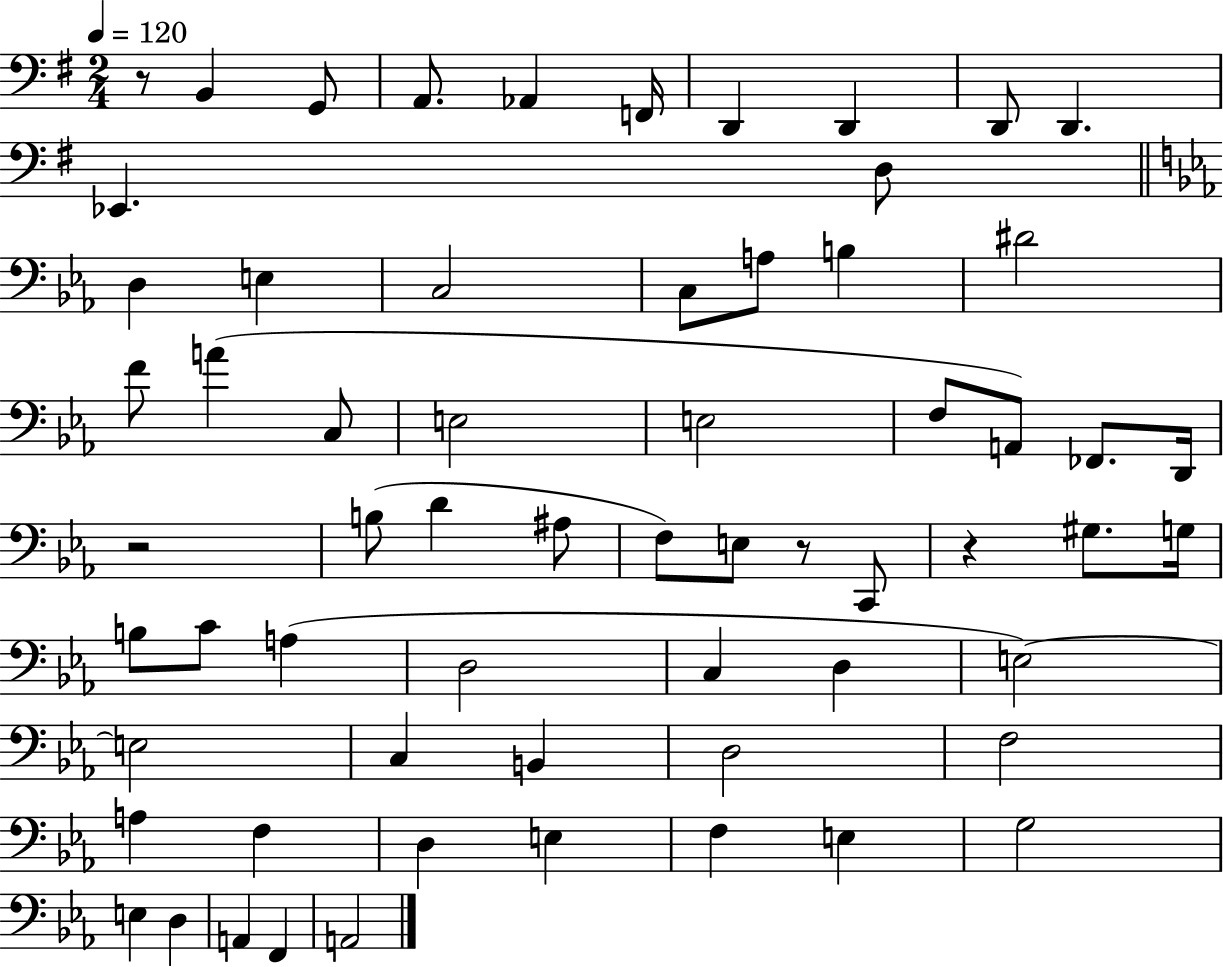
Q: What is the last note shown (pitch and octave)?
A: A2